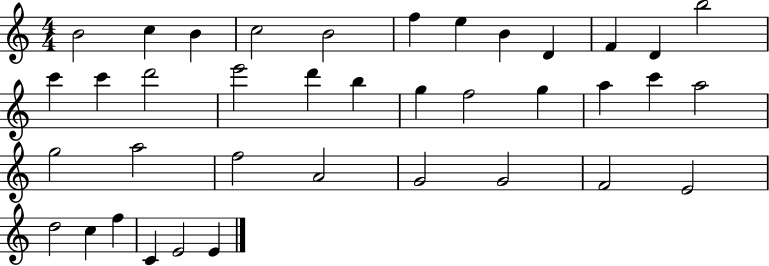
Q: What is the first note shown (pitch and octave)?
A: B4